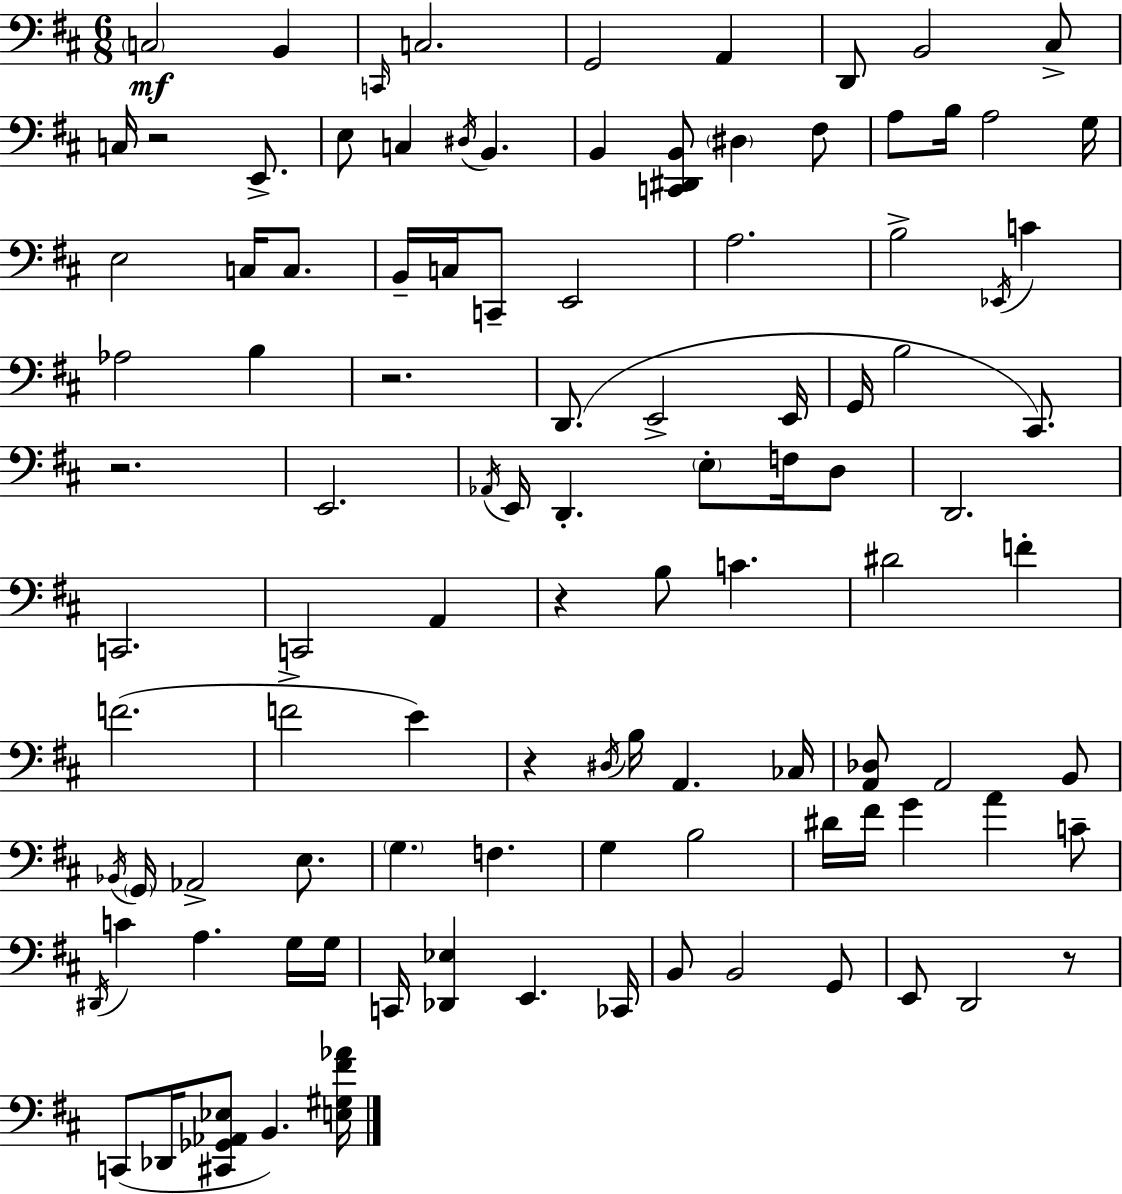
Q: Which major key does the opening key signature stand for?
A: D major